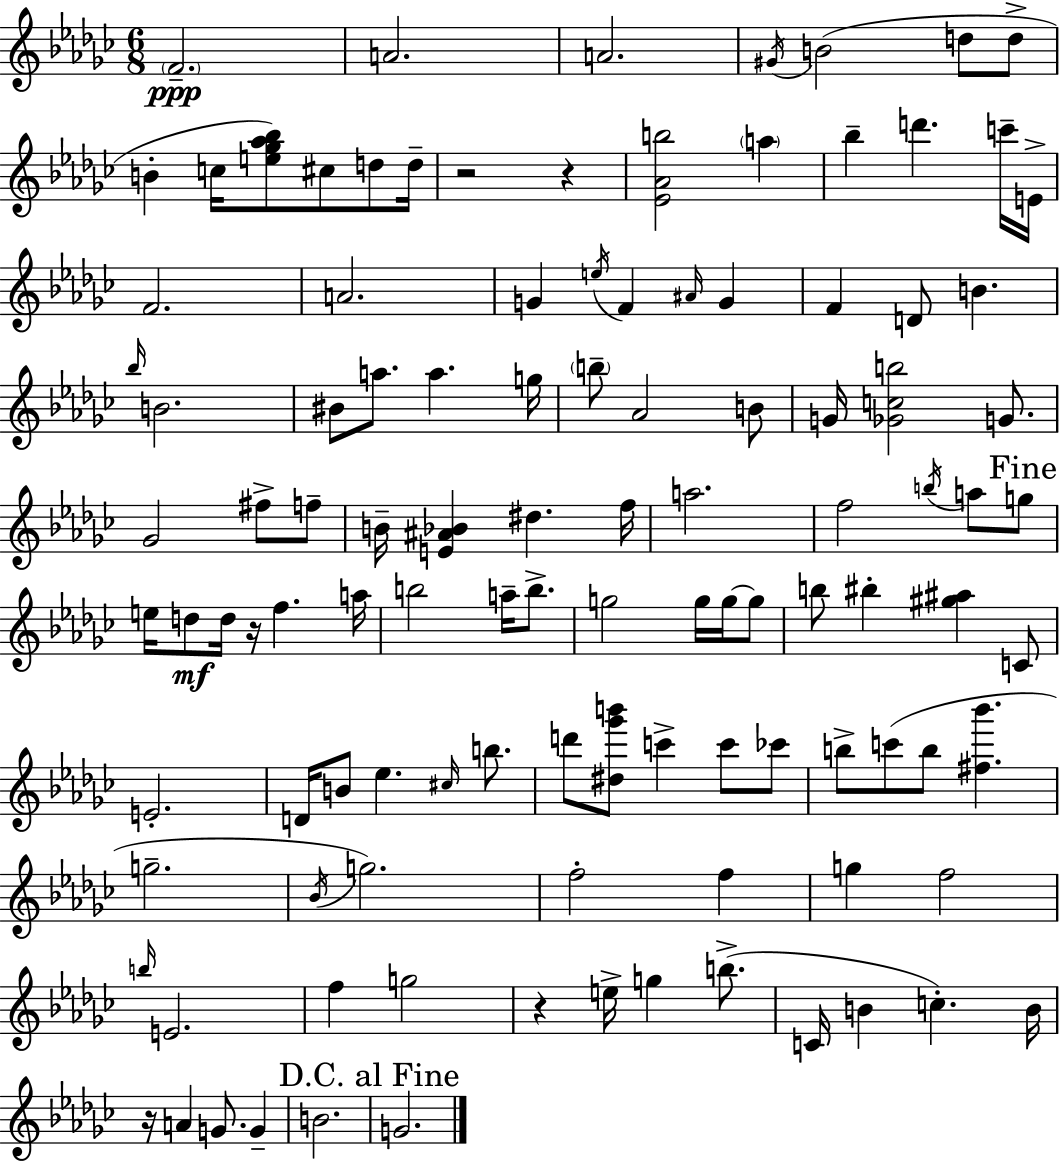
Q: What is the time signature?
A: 6/8